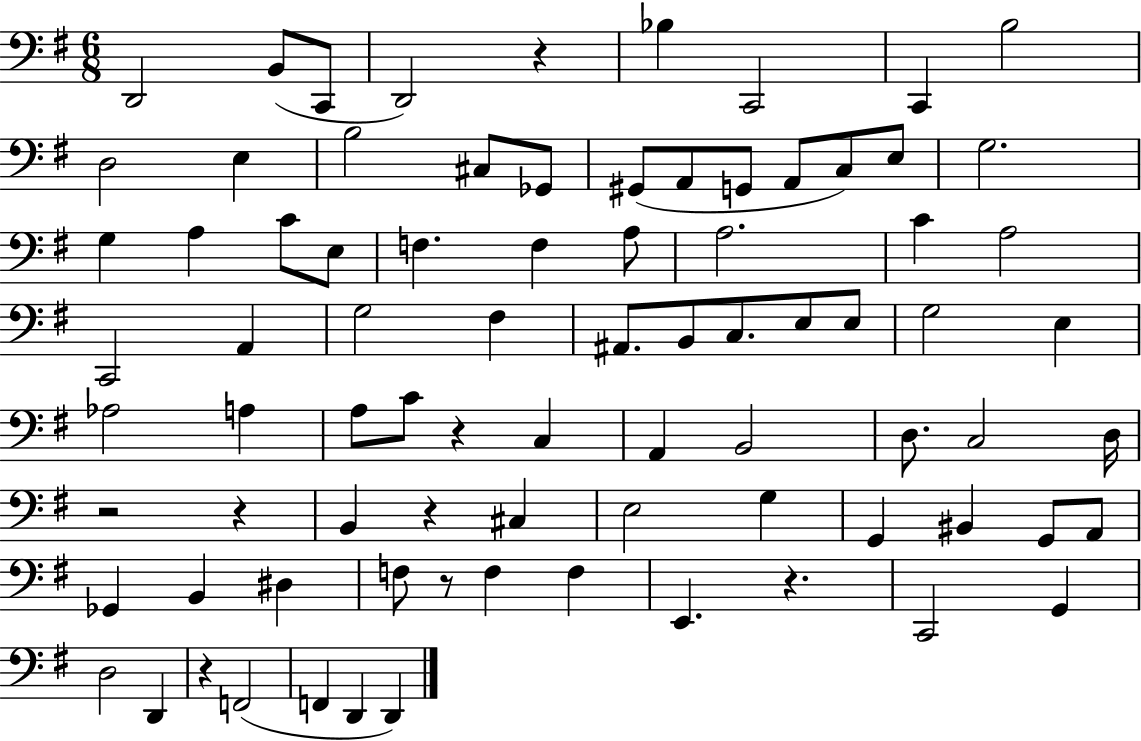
D2/h B2/e C2/e D2/h R/q Bb3/q C2/h C2/q B3/h D3/h E3/q B3/h C#3/e Gb2/e G#2/e A2/e G2/e A2/e C3/e E3/e G3/h. G3/q A3/q C4/e E3/e F3/q. F3/q A3/e A3/h. C4/q A3/h C2/h A2/q G3/h F#3/q A#2/e. B2/e C3/e. E3/e E3/e G3/h E3/q Ab3/h A3/q A3/e C4/e R/q C3/q A2/q B2/h D3/e. C3/h D3/s R/h R/q B2/q R/q C#3/q E3/h G3/q G2/q B#2/q G2/e A2/e Gb2/q B2/q D#3/q F3/e R/e F3/q F3/q E2/q. R/q. C2/h G2/q D3/h D2/q R/q F2/h F2/q D2/q D2/q